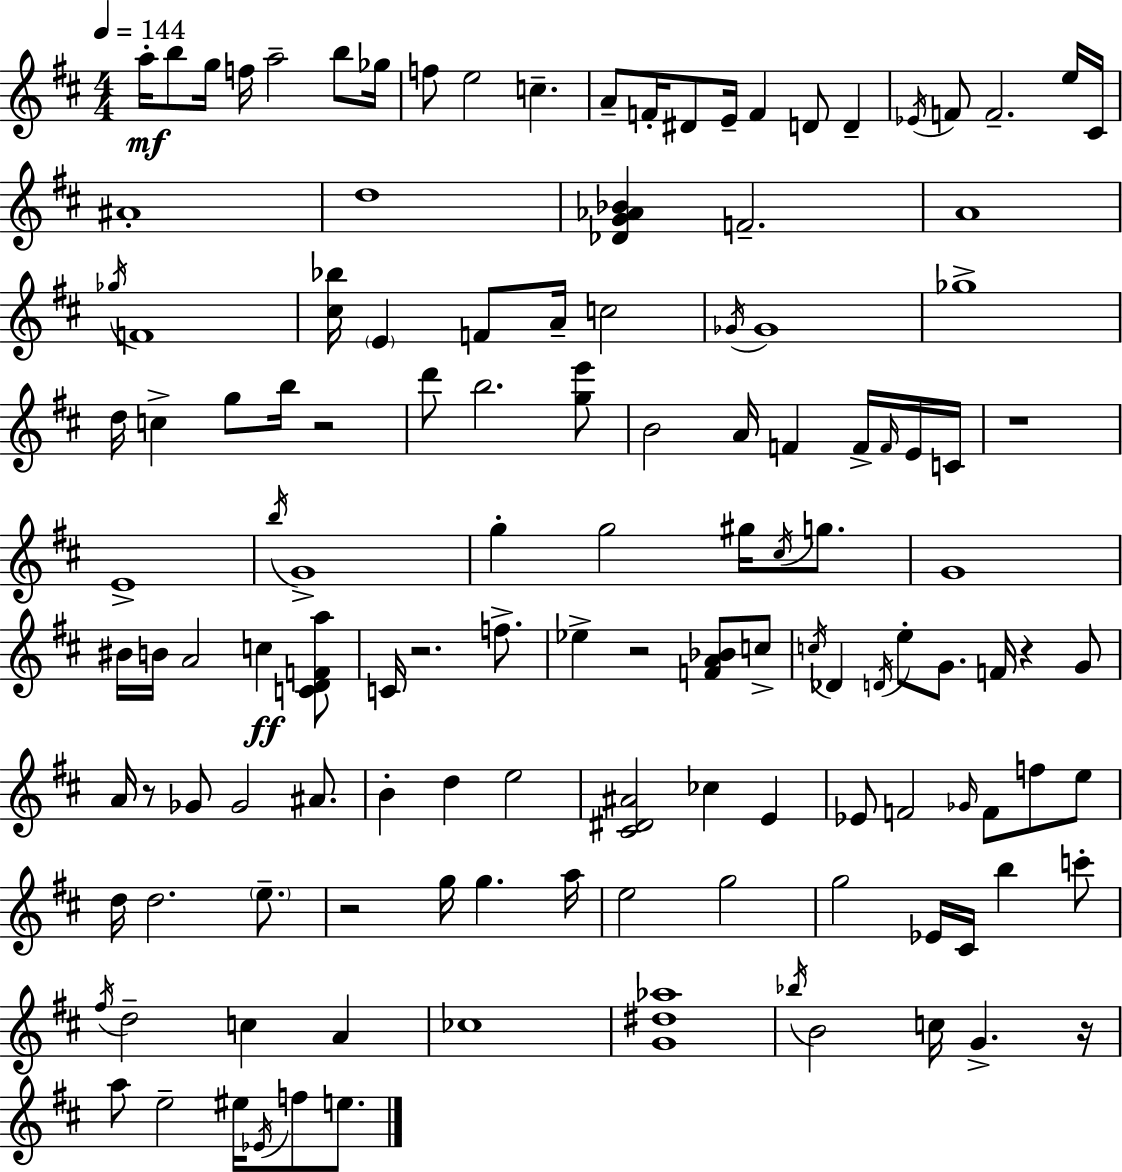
{
  \clef treble
  \numericTimeSignature
  \time 4/4
  \key d \major
  \tempo 4 = 144
  a''16-.\mf b''8 g''16 f''16 a''2-- b''8 ges''16 | f''8 e''2 c''4.-- | a'8-- f'16-. dis'8 e'16-- f'4 d'8 d'4-- | \acciaccatura { ees'16 } f'8 f'2.-- e''16 cis'16 | \break ais'1-. | d''1 | <des' g' aes' bes'>4 f'2.-- | a'1 | \break \acciaccatura { ges''16 } f'1 | <cis'' bes''>16 \parenthesize e'4 f'8 a'16-- c''2 | \acciaccatura { ges'16 } ges'1 | ges''1-> | \break d''16 c''4-> g''8 b''16 r2 | d'''8 b''2. <g'' e'''>8 | b'2 a'16 f'4 f'16-> \grace { f'16 } e'16 c'16 | r1 | \break e'1-> | \acciaccatura { b''16 } g'1-> | g''4-. g''2 gis''16 \acciaccatura { cis''16 } g''8. | g'1 | \break bis'16 b'16 a'2 c''4\ff <c' d' f' a''>8 | c'16 r2. f''8.-> | ees''4-> r2 <f' a' bes'>8 c''8-> | \acciaccatura { c''16 } des'4 \acciaccatura { d'16 } e''8-. g'8. f'16 r4 g'8 | \break a'16 r8 ges'8 ges'2 ais'8. | b'4-. d''4 e''2 | <cis' dis' ais'>2 ces''4 e'4 | ees'8 f'2 \grace { ges'16 } f'8 f''8 e''8 | \break d''16 d''2. \parenthesize e''8.-- | r2 g''16 g''4. a''16 | e''2 g''2 | g''2 ees'16 cis'16 b''4 c'''8-. | \break \acciaccatura { fis''16 } d''2-- c''4 a'4 | ces''1 | <g' dis'' aes''>1 | \acciaccatura { bes''16 } b'2 c''16 g'4.-> r16 | \break a''8 e''2-- eis''16 \acciaccatura { ees'16 } f''8 e''8. | \bar "|."
}